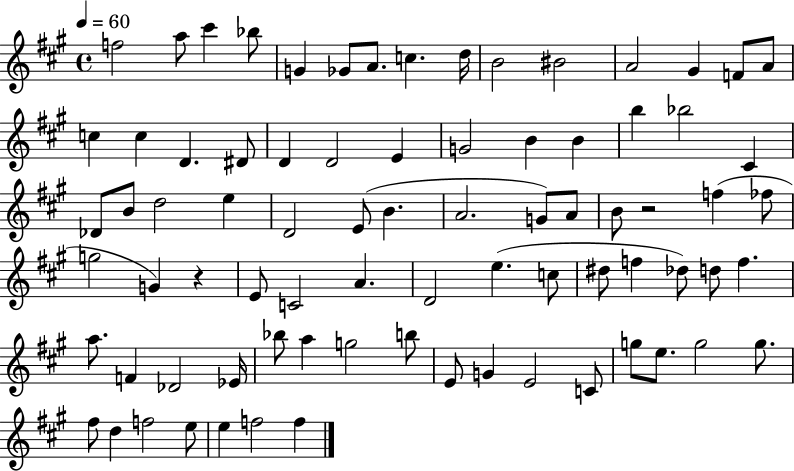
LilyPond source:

{
  \clef treble
  \time 4/4
  \defaultTimeSignature
  \key a \major
  \tempo 4 = 60
  f''2 a''8 cis'''4 bes''8 | g'4 ges'8 a'8. c''4. d''16 | b'2 bis'2 | a'2 gis'4 f'8 a'8 | \break c''4 c''4 d'4. dis'8 | d'4 d'2 e'4 | g'2 b'4 b'4 | b''4 bes''2 cis'4 | \break des'8 b'8 d''2 e''4 | d'2 e'8( b'4. | a'2. g'8) a'8 | b'8 r2 f''4( fes''8 | \break g''2 g'4) r4 | e'8 c'2 a'4. | d'2 e''4.( c''8 | dis''8 f''4 des''8) d''8 f''4. | \break a''8. f'4 des'2 ees'16 | bes''8 a''4 g''2 b''8 | e'8 g'4 e'2 c'8 | g''8 e''8. g''2 g''8. | \break fis''8 d''4 f''2 e''8 | e''4 f''2 f''4 | \bar "|."
}